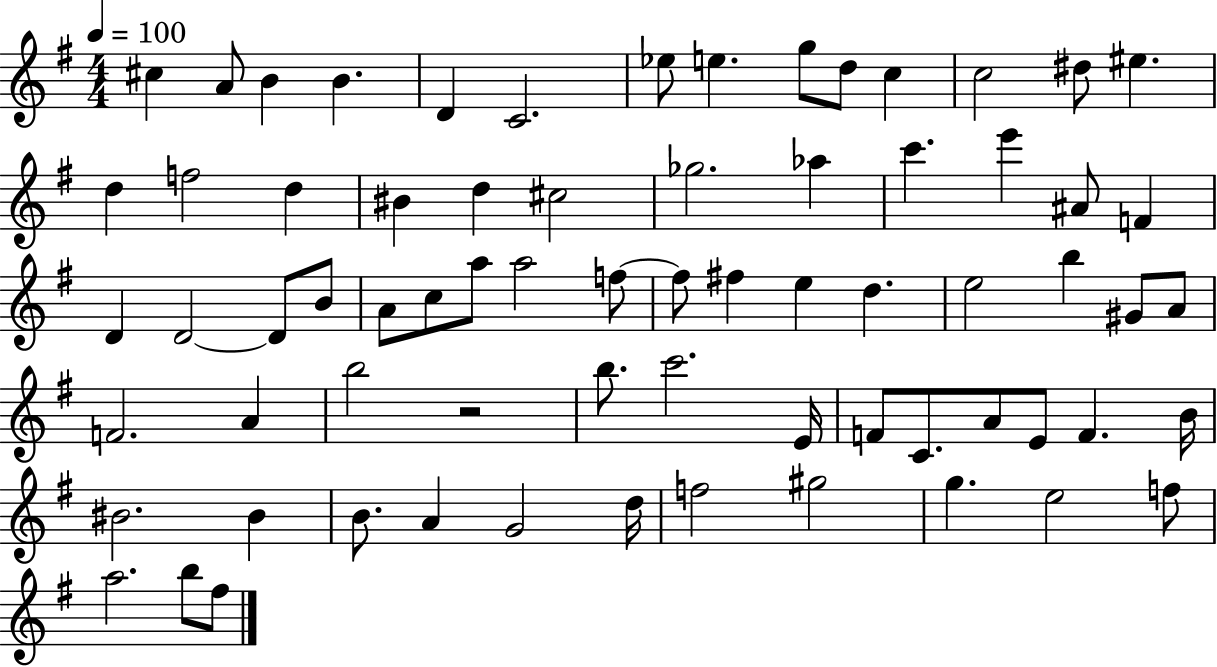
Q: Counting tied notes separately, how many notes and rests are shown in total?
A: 70